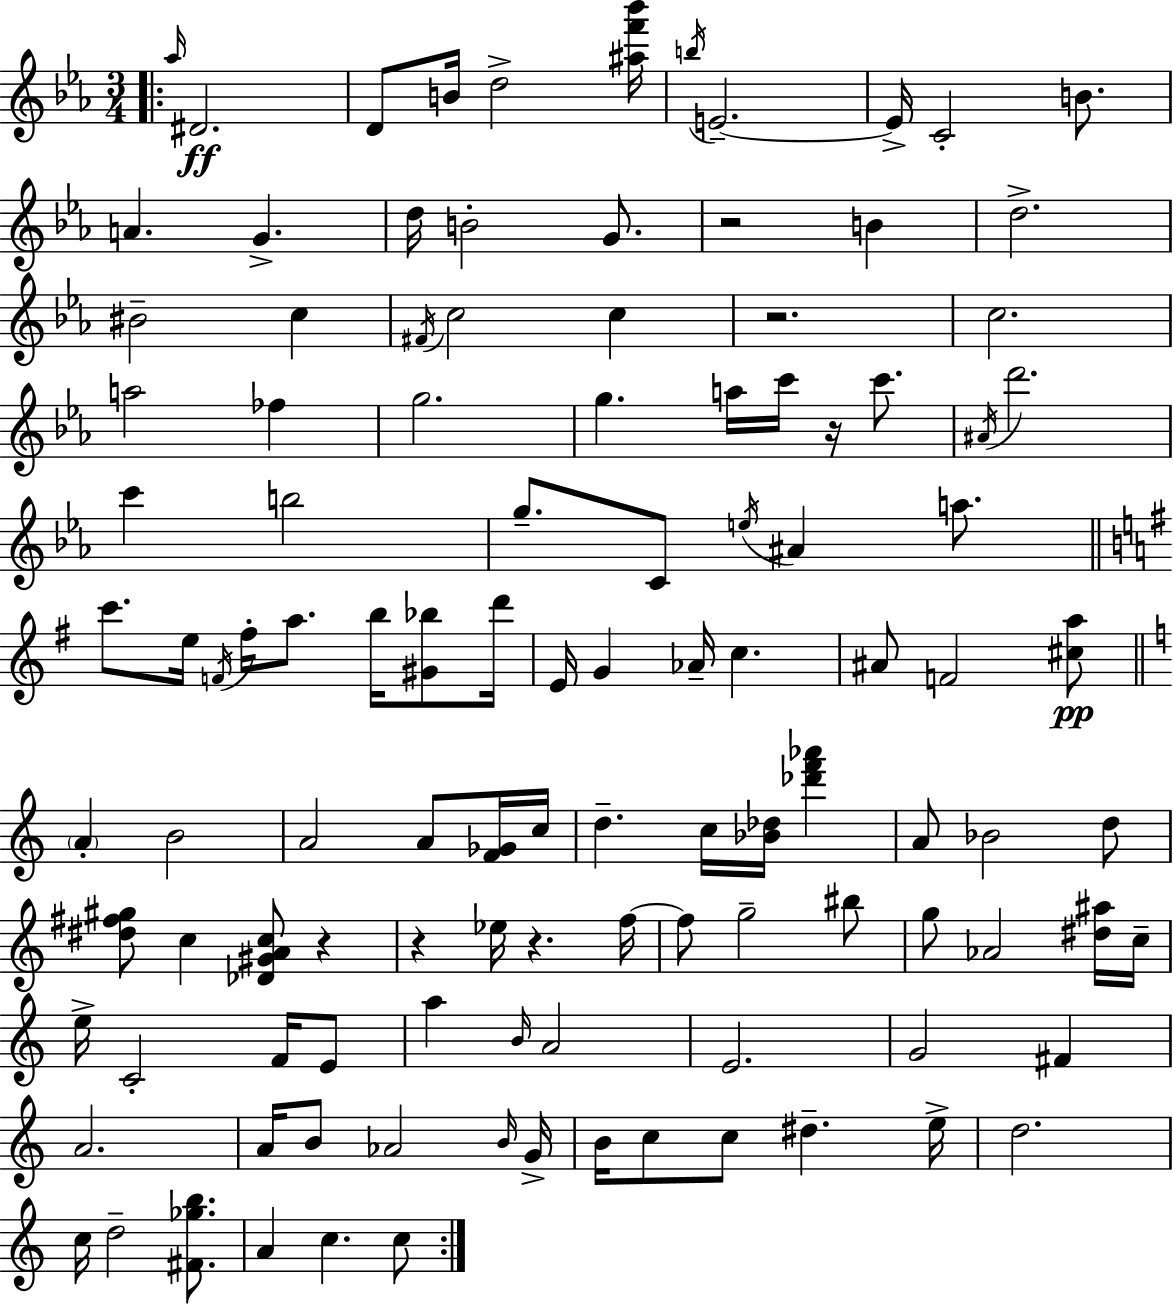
{
  \clef treble
  \numericTimeSignature
  \time 3/4
  \key ees \major
  \repeat volta 2 { \bar ".|:" \grace { aes''16 }\ff dis'2. | d'8 b'16 d''2-> <ais'' f''' bes'''>16 | \acciaccatura { b''16 } e'2.--~ | e'16-> c'2-. b'8. | \break a'4. g'4.-> | d''16 b'2-. g'8. | r2 b'4 | d''2.-> | \break bis'2-- c''4 | \acciaccatura { fis'16 } c''2 c''4 | r2. | c''2. | \break a''2 fes''4 | g''2. | g''4. a''16 c'''16 r16 c'''8. | \acciaccatura { ais'16 } d'''2. | \break c'''4 b''2 | g''8.-- c'8 \acciaccatura { e''16 } ais'4 a''8. | \bar "||" \break \key e \minor c'''8. e''16 \acciaccatura { f'16 } fis''16-. a''8. b''16 <gis' bes''>8 d'''16 | e'16 g'4 aes'16-- c''4. | ais'8 f'2 <cis'' a''>8\pp | \bar "||" \break \key a \minor \parenthesize a'4-. b'2 | a'2 a'8 <f' ges'>16 c''16 | d''4.-- c''16 <bes' des''>16 <des''' f''' aes'''>4 | a'8 bes'2 d''8 | \break <dis'' fis'' gis''>8 c''4 <des' gis' a' c''>8 r4 | r4 ees''16 r4. f''16~ | f''8 g''2-- bis''8 | g''8 aes'2 <dis'' ais''>16 c''16-- | \break e''16-> c'2-. f'16 e'8 | a''4 \grace { b'16 } a'2 | e'2. | g'2 fis'4 | \break a'2. | a'16 b'8 aes'2 \grace { b'16 } g'16-> | b'16 c''8 c''8 dis''4.-- e''16-> | d''2. | \break c''16 d''2-- <fis' ges'' b''>8. | a'4 c''4. c''8 | }
}